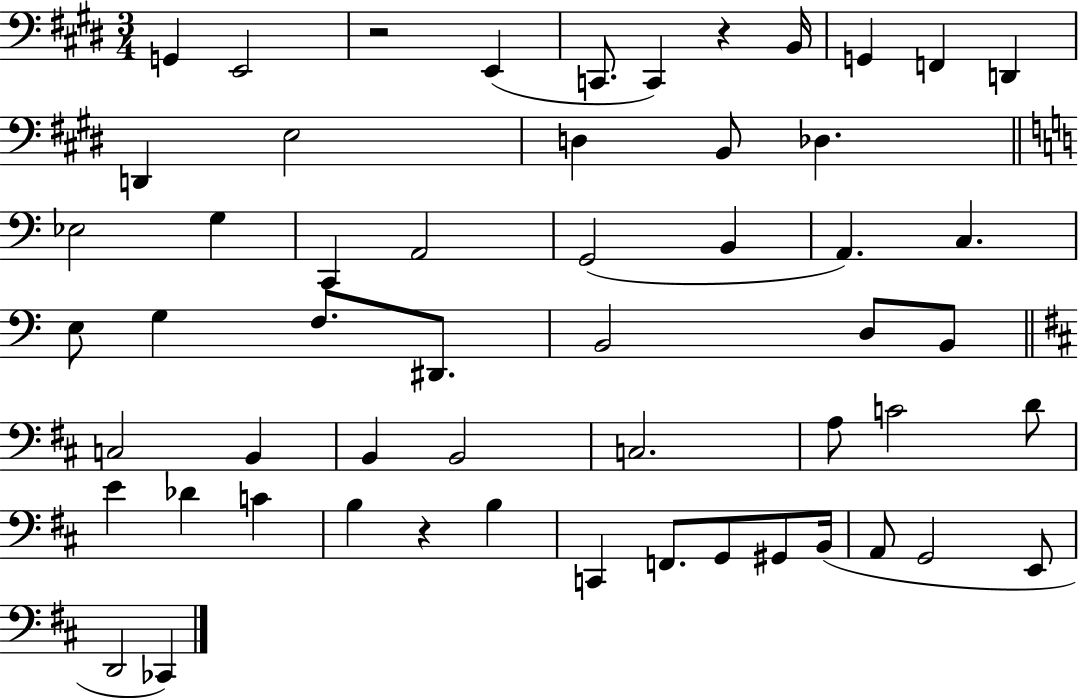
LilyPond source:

{
  \clef bass
  \numericTimeSignature
  \time 3/4
  \key e \major
  g,4 e,2 | r2 e,4( | c,8. c,4) r4 b,16 | g,4 f,4 d,4 | \break d,4 e2 | d4 b,8 des4. | \bar "||" \break \key c \major ees2 g4 | c,4 a,2 | g,2( b,4 | a,4.) c4. | \break e8 g4 f8. dis,8. | b,2 d8 b,8 | \bar "||" \break \key d \major c2 b,4 | b,4 b,2 | c2. | a8 c'2 d'8 | \break e'4 des'4 c'4 | b4 r4 b4 | c,4 f,8. g,8 gis,8 b,16( | a,8 g,2 e,8 | \break d,2 ces,4) | \bar "|."
}